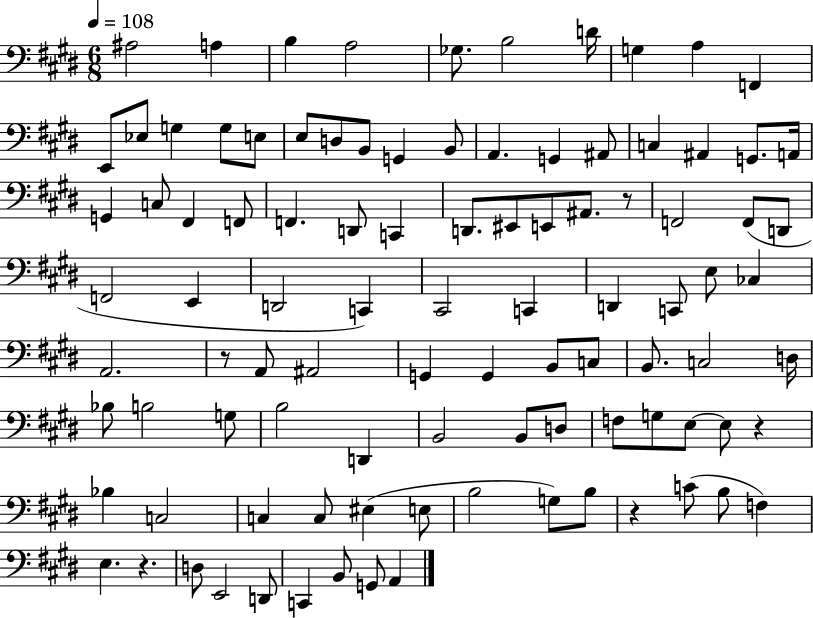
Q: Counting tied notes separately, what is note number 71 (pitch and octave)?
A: G3